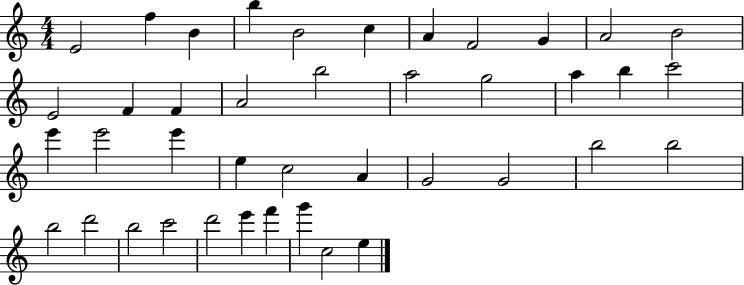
E4/h F5/q B4/q B5/q B4/h C5/q A4/q F4/h G4/q A4/h B4/h E4/h F4/q F4/q A4/h B5/h A5/h G5/h A5/q B5/q C6/h E6/q E6/h E6/q E5/q C5/h A4/q G4/h G4/h B5/h B5/h B5/h D6/h B5/h C6/h D6/h E6/q F6/q G6/q C5/h E5/q